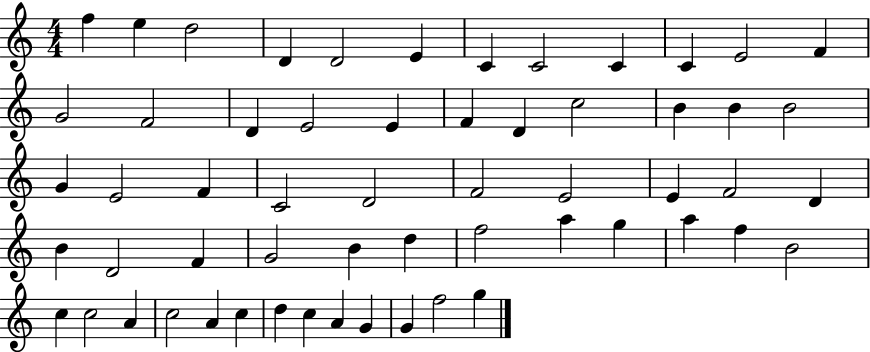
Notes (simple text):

F5/q E5/q D5/h D4/q D4/h E4/q C4/q C4/h C4/q C4/q E4/h F4/q G4/h F4/h D4/q E4/h E4/q F4/q D4/q C5/h B4/q B4/q B4/h G4/q E4/h F4/q C4/h D4/h F4/h E4/h E4/q F4/h D4/q B4/q D4/h F4/q G4/h B4/q D5/q F5/h A5/q G5/q A5/q F5/q B4/h C5/q C5/h A4/q C5/h A4/q C5/q D5/q C5/q A4/q G4/q G4/q F5/h G5/q